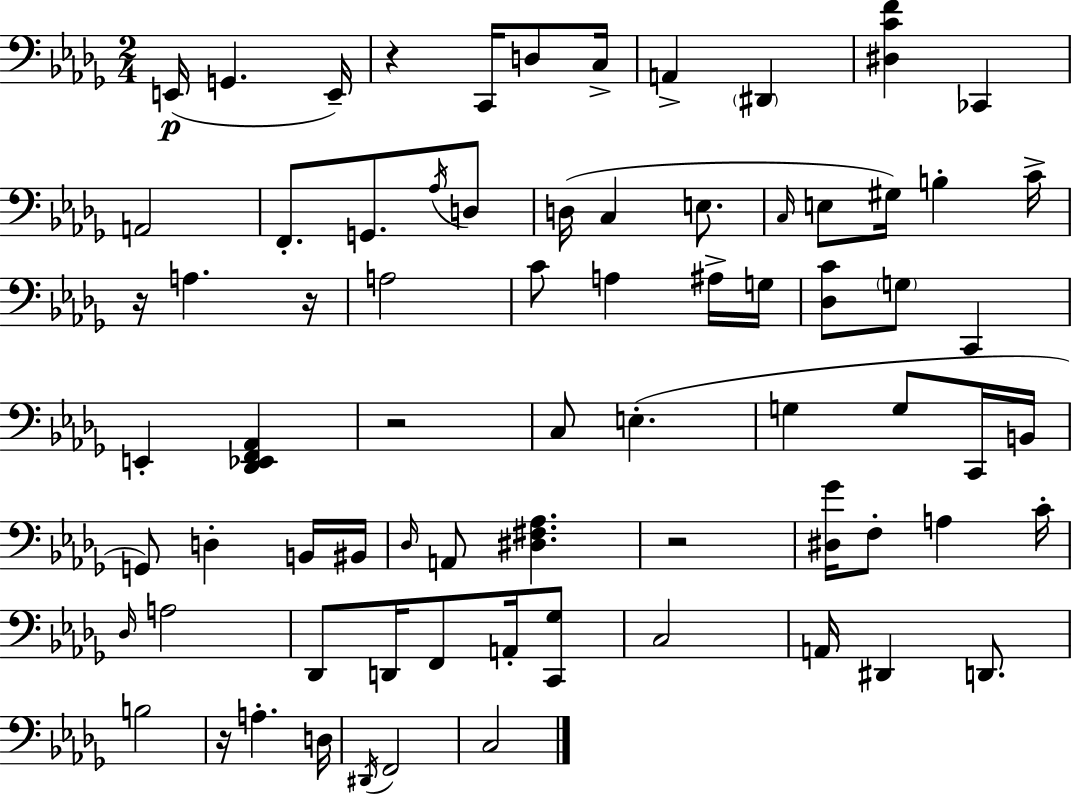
{
  \clef bass
  \numericTimeSignature
  \time 2/4
  \key bes \minor
  e,16(\p g,4. e,16--) | r4 c,16 d8 c16-> | a,4-> \parenthesize dis,4 | <dis c' f'>4 ces,4 | \break a,2 | f,8.-. g,8. \acciaccatura { aes16 } d8 | d16( c4 e8. | \grace { c16 } e8 gis16) b4-. c'16-> | \break r16 a4. r16 | a2 | c'8 a4 ais16-> g16 | <des c'>8 \parenthesize g8 c,4 | \break e,4-. <des, ees, f, aes,>4 | r2 | c8 e4.-.( | g4 g8 c,16 b,16 | \break g,8) d4-. b,16 bis,16 | \grace { des16 } a,8 <dis fis aes>4. | r2 | <dis ges'>16 f8-. a4 c'16-. | \break \grace { des16 } a2 | des,8 d,16 f,8 a,16-. <c, ges>8 | c2 | a,16 dis,4 d,8. | \break b2 | r16 a4.-. d16 | \acciaccatura { dis,16 } f,2 | c2 | \break \bar "|."
}